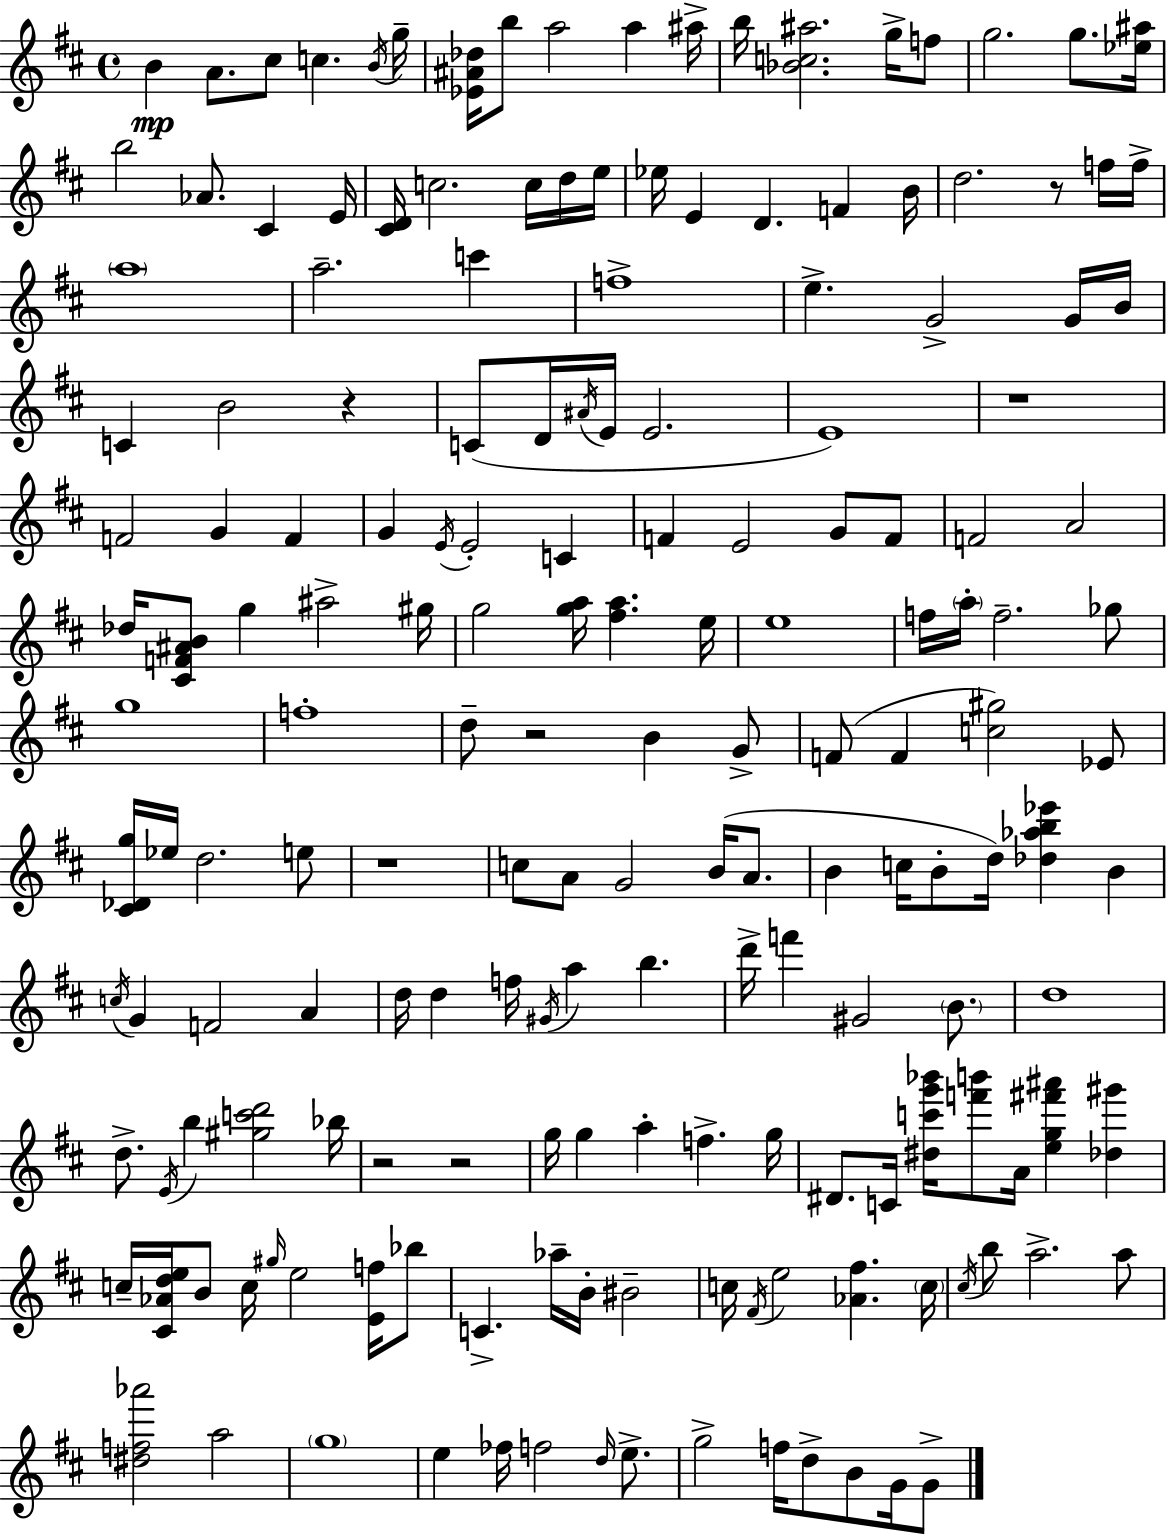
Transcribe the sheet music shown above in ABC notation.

X:1
T:
M:C
L:1/8
K:D
!mp!B2 A3/2 c =c3 {/B/2} !tenuto!g/2 | [_E^A_d]/2 b =a4 =a2 !accent!^a/2 | b/2 [_B=c^a]6 !accent!g/2 =f | g6 g3/2 [_e^a]/2 |
b4 _A3/2 C2 E/2 | [CD]/2 =c6 =c/2 d/2 e/2 | _e/2 =E2 D3 =F2 B/2 | d6 z =f/2 !accent!=f/2 |
a8 | !tenuto!a6 =c'2 | !accent!=f8 | !accent!e3 !accent!G4 G/2 B/2 |
=C2 B4 z2 | (=C D/2 {/^A/2} E/2 E6 | E8) | z8 |
=F4 G2 =F2 | G2 {/E/2} .E4 =C2 | =F2 E4 G =F | =F4 A4 |
_d/2 [C=F^AB] g2 !accent!^a4 ^g/2 | g4 [ga]/2 [fa]3 e/2 | e8 | =f/2 .a/2 !tenuto!=f6 _g |
g8 | .=f8 | !tenuto!d z4 B2 !accent!G | (=F =F2 [=c^g]4) _E |
[C_Dg]/2 _e/2 =d6 =e | z8 | =c A G4 (B/2 A3/2 | B2 =c/2 .B d/2) [_d_ab_e']2 B2 |
{/=c/2} G2 =F4 A2 | d/2 d2 =f/2 {/^G/2} a2 b3 | !accent!d'/2 =f'2 ^G4 B3/2 | d8 |
!accent!d3/2 {/E/2} b2 [^g=c'd']4 _b/2 | z4 z4 | g/2 g2 .a2 !accent!=f3 g/2 | ^D3/2 =C/2 [^d=c'g'_b']/2 [=f'=b'] A/2 [eg^f'^a']2 [_d^g']2 |
!tenuto!=c/2 [^C_Ade]/2 B =c/2 {^g/2} e4 [E=f]/2 _b | !accent!=C3 !tenuto!_a/2 .B/2 !tenuto!^B4 | =c/2 {/F/2} e4 [_Af]3 =c/2 | {/c/2} b !accent!a6 a |
[^d=f_a']4 =a4 | g8 | e2 _f/2 =f4 {d/2} !accent!e3/2 | !accent!g4 =f/2 !accent!d B G/2 !accent!G |]